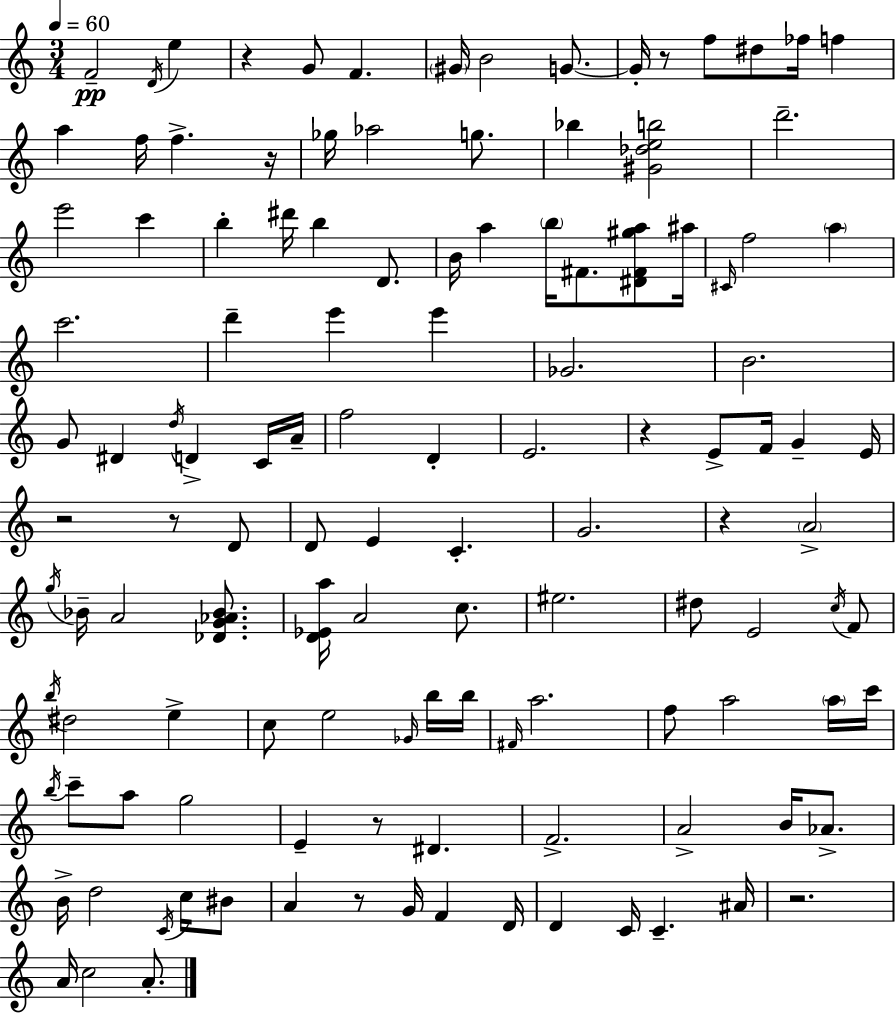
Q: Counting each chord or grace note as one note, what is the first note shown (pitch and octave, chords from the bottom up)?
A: F4